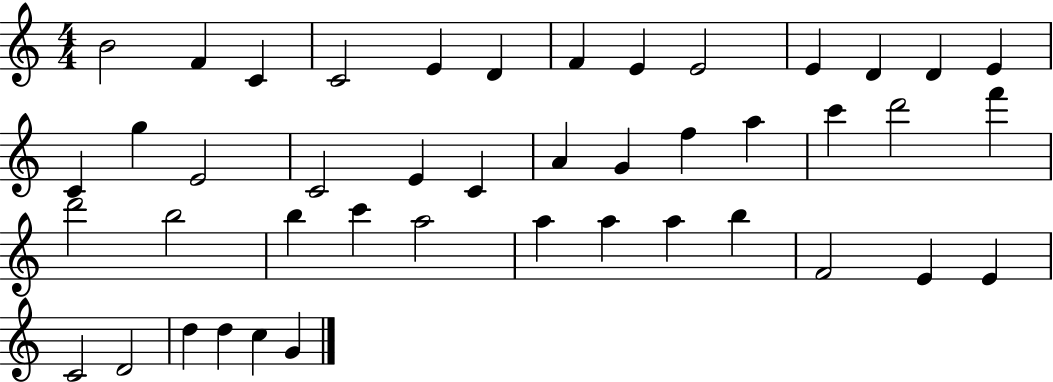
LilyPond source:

{
  \clef treble
  \numericTimeSignature
  \time 4/4
  \key c \major
  b'2 f'4 c'4 | c'2 e'4 d'4 | f'4 e'4 e'2 | e'4 d'4 d'4 e'4 | \break c'4 g''4 e'2 | c'2 e'4 c'4 | a'4 g'4 f''4 a''4 | c'''4 d'''2 f'''4 | \break d'''2 b''2 | b''4 c'''4 a''2 | a''4 a''4 a''4 b''4 | f'2 e'4 e'4 | \break c'2 d'2 | d''4 d''4 c''4 g'4 | \bar "|."
}